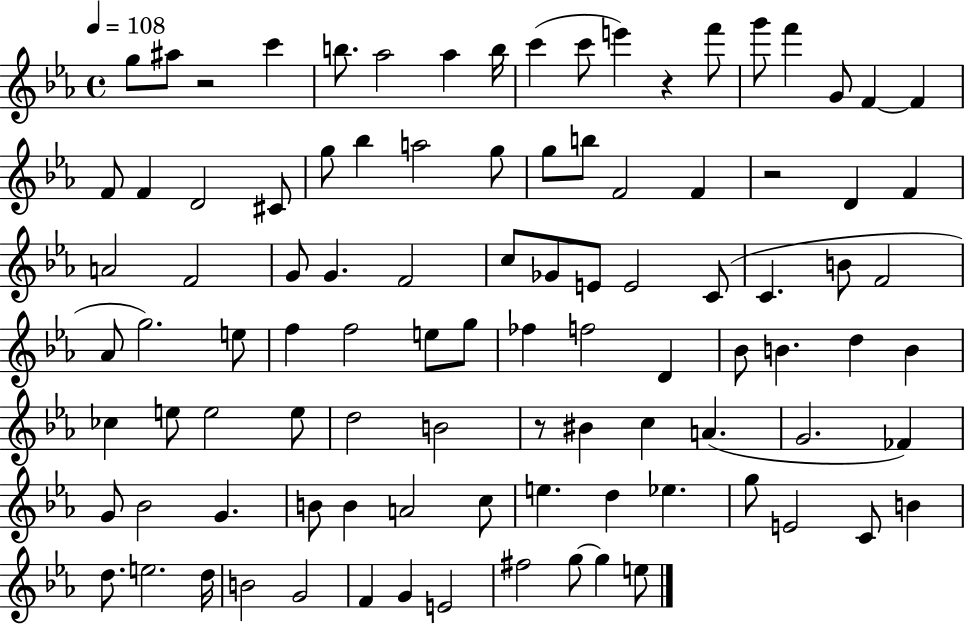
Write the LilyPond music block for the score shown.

{
  \clef treble
  \time 4/4
  \defaultTimeSignature
  \key ees \major
  \tempo 4 = 108
  g''8 ais''8 r2 c'''4 | b''8. aes''2 aes''4 b''16 | c'''4( c'''8 e'''4) r4 f'''8 | g'''8 f'''4 g'8 f'4~ f'4 | \break f'8 f'4 d'2 cis'8 | g''8 bes''4 a''2 g''8 | g''8 b''8 f'2 f'4 | r2 d'4 f'4 | \break a'2 f'2 | g'8 g'4. f'2 | c''8 ges'8 e'8 e'2 c'8( | c'4. b'8 f'2 | \break aes'8 g''2.) e''8 | f''4 f''2 e''8 g''8 | fes''4 f''2 d'4 | bes'8 b'4. d''4 b'4 | \break ces''4 e''8 e''2 e''8 | d''2 b'2 | r8 bis'4 c''4 a'4.( | g'2. fes'4) | \break g'8 bes'2 g'4. | b'8 b'4 a'2 c''8 | e''4. d''4 ees''4. | g''8 e'2 c'8 b'4 | \break d''8. e''2. d''16 | b'2 g'2 | f'4 g'4 e'2 | fis''2 g''8~ g''4 e''8 | \break \bar "|."
}